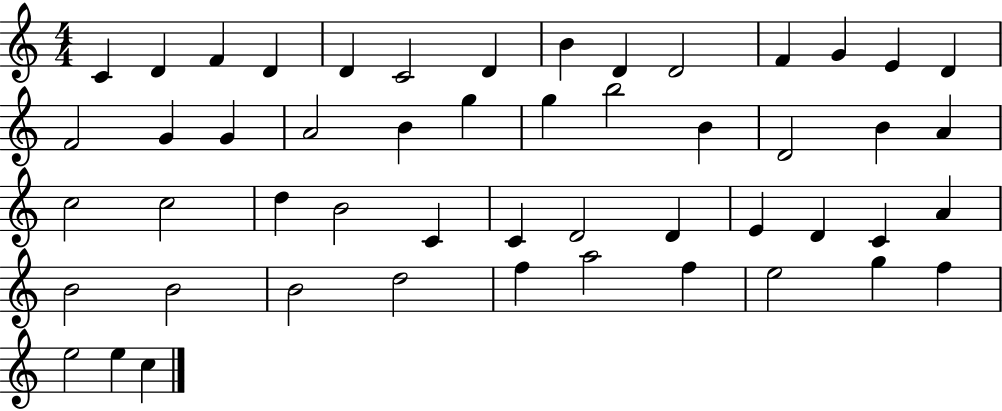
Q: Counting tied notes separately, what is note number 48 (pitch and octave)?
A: F5